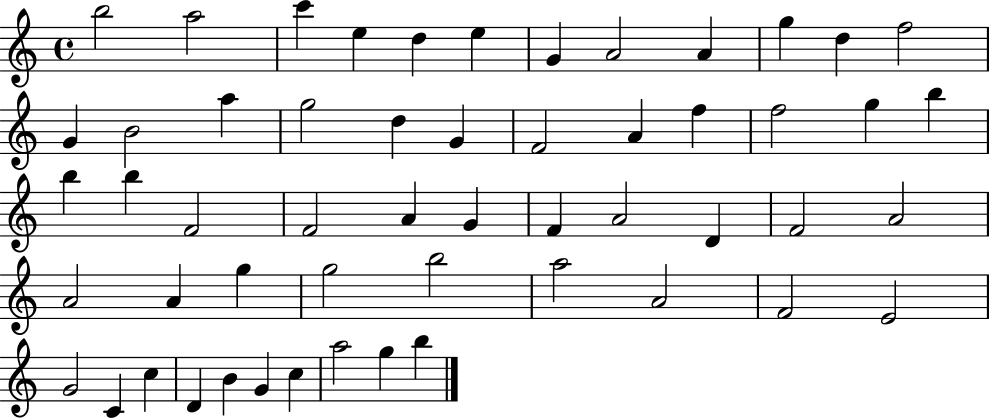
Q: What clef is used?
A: treble